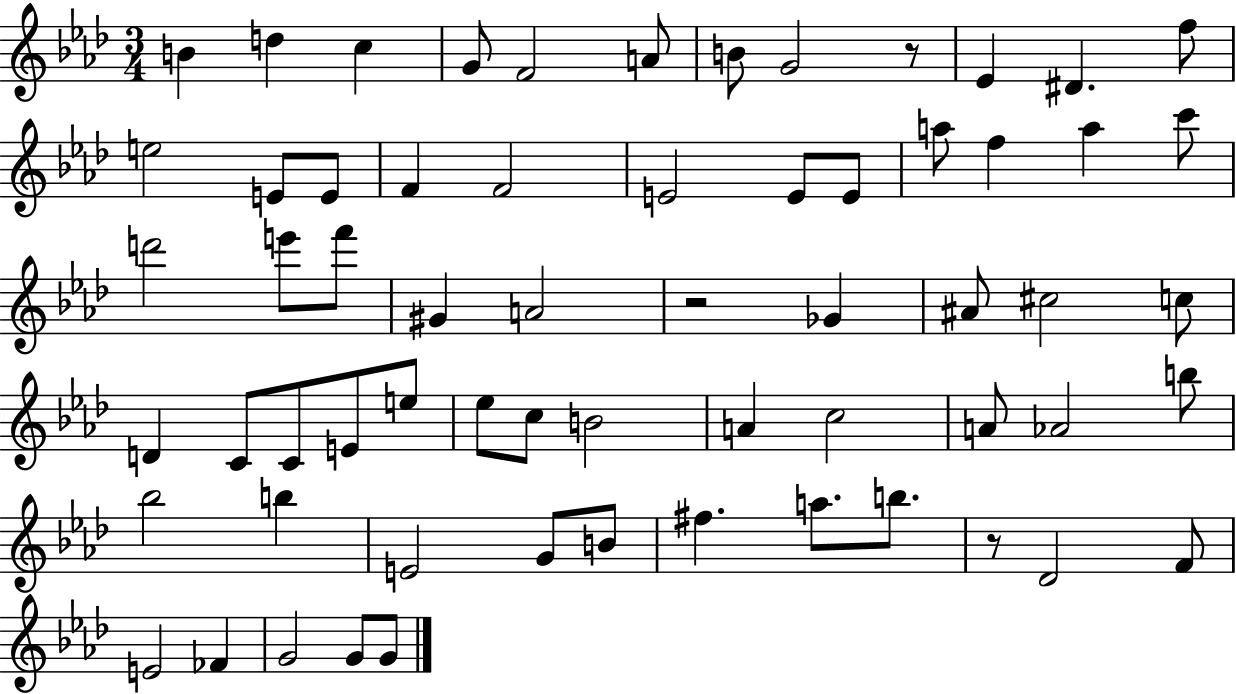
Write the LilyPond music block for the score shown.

{
  \clef treble
  \numericTimeSignature
  \time 3/4
  \key aes \major
  b'4 d''4 c''4 | g'8 f'2 a'8 | b'8 g'2 r8 | ees'4 dis'4. f''8 | \break e''2 e'8 e'8 | f'4 f'2 | e'2 e'8 e'8 | a''8 f''4 a''4 c'''8 | \break d'''2 e'''8 f'''8 | gis'4 a'2 | r2 ges'4 | ais'8 cis''2 c''8 | \break d'4 c'8 c'8 e'8 e''8 | ees''8 c''8 b'2 | a'4 c''2 | a'8 aes'2 b''8 | \break bes''2 b''4 | e'2 g'8 b'8 | fis''4. a''8. b''8. | r8 des'2 f'8 | \break e'2 fes'4 | g'2 g'8 g'8 | \bar "|."
}